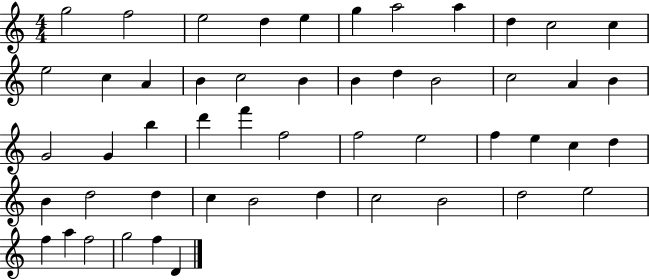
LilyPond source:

{
  \clef treble
  \numericTimeSignature
  \time 4/4
  \key c \major
  g''2 f''2 | e''2 d''4 e''4 | g''4 a''2 a''4 | d''4 c''2 c''4 | \break e''2 c''4 a'4 | b'4 c''2 b'4 | b'4 d''4 b'2 | c''2 a'4 b'4 | \break g'2 g'4 b''4 | d'''4 f'''4 f''2 | f''2 e''2 | f''4 e''4 c''4 d''4 | \break b'4 d''2 d''4 | c''4 b'2 d''4 | c''2 b'2 | d''2 e''2 | \break f''4 a''4 f''2 | g''2 f''4 d'4 | \bar "|."
}